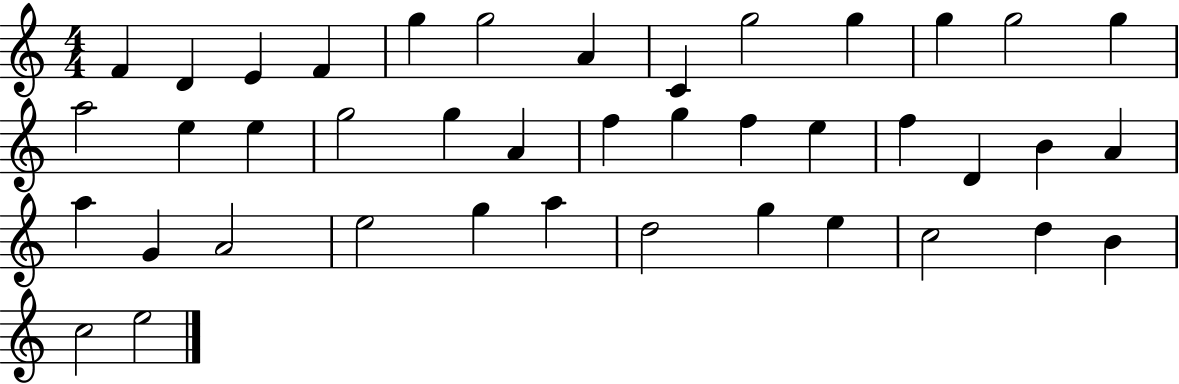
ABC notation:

X:1
T:
M:4/4
L:1/8
K:C
F2 D2 E2 F2 | g2 g4 A2 | C2 g4 g2 | g2 g4 g2 |
a4 e2 e2 | g4 g2 A2 | f2 g2 f2 e2 | f2 D2 B2 A2 |
a2 G2 A4 | e4 g2 a2 | d4 g2 e2 | c4 d2 B2 |
c4 e4 |]